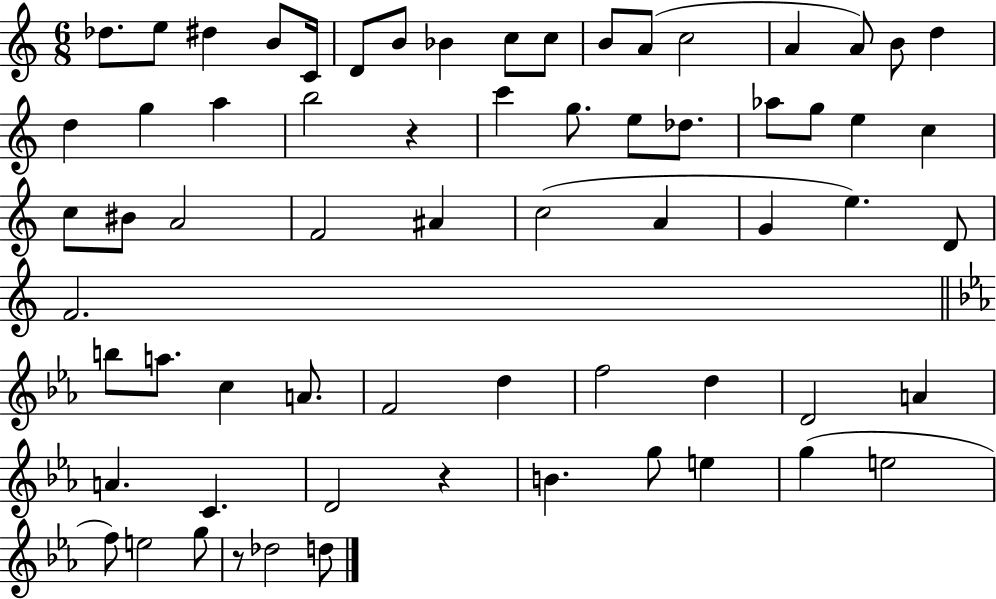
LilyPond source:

{
  \clef treble
  \numericTimeSignature
  \time 6/8
  \key c \major
  des''8. e''8 dis''4 b'8 c'16 | d'8 b'8 bes'4 c''8 c''8 | b'8 a'8( c''2 | a'4 a'8) b'8 d''4 | \break d''4 g''4 a''4 | b''2 r4 | c'''4 g''8. e''8 des''8. | aes''8 g''8 e''4 c''4 | \break c''8 bis'8 a'2 | f'2 ais'4 | c''2( a'4 | g'4 e''4.) d'8 | \break f'2. | \bar "||" \break \key ees \major b''8 a''8. c''4 a'8. | f'2 d''4 | f''2 d''4 | d'2 a'4 | \break a'4. c'4. | d'2 r4 | b'4. g''8 e''4 | g''4( e''2 | \break f''8) e''2 g''8 | r8 des''2 d''8 | \bar "|."
}